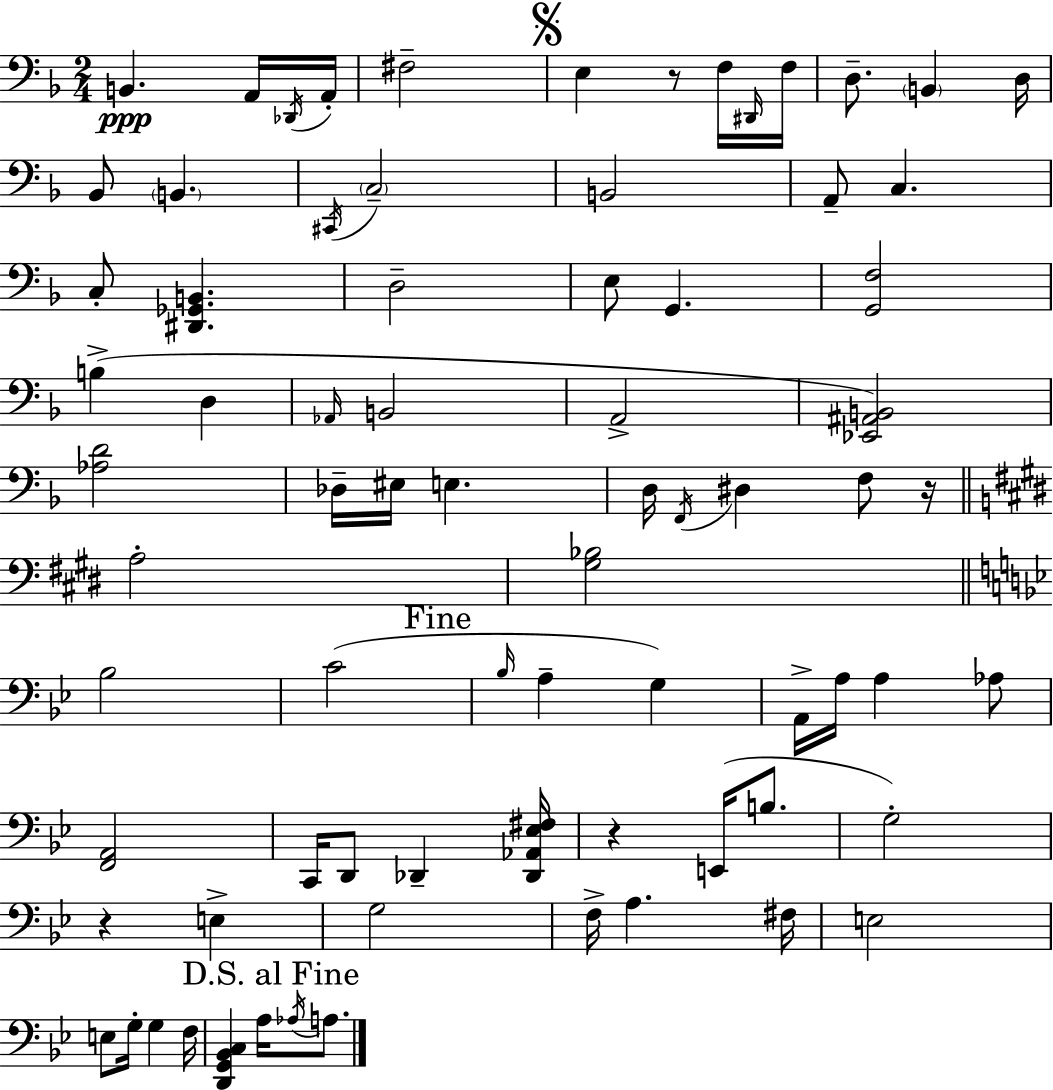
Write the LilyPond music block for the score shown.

{
  \clef bass
  \numericTimeSignature
  \time 2/4
  \key d \minor
  b,4.\ppp a,16 \acciaccatura { des,16 } a,16-. | fis2-- | \mark \markup { \musicglyph "scripts.segno" } e4 r8 f16 \grace { dis,16 } f16 | d8.-- \parenthesize b,4 d16 | \break bes,8 \parenthesize b,4. | \acciaccatura { cis,16 } \parenthesize c2-- | b,2 | a,8-- c4. | \break c8-. <dis, ges, b,>4. | d2-- | e8 g,4. | <g, f>2 | \break b4->( d4 | \grace { aes,16 } b,2 | a,2-> | <ees, ais, b,>2) | \break <aes d'>2 | des16-- eis16 e4. | d16 \acciaccatura { f,16 } dis4 f8 r16 | \bar "||" \break \key e \major a2-. | <gis bes>2 | \bar "||" \break \key bes \major bes2 | c'2( | \once \override Score.RehearsalMark.break-visibility = #begin-of-line-invisible \once \override Score.RehearsalMark.self-alignment-X = #RIGHT \mark "Fine" \grace { bes16 } a4-- g4) | a,16-> a16 a4 aes8 | \break <f, a,>2 | c,16 d,8 des,4-- <des, aes, ees fis>16 | r4 e,16( b8. | g2-.) | \break r4 e4-> | g2 | f16-> a4. fis16 | e2 | \break e8 g16-. g4 f16 | <d, g, bes, c>4 a16 \acciaccatura { aes16 } a8. | \once \override Score.RehearsalMark.break-visibility = #begin-of-line-invisible \once \override Score.RehearsalMark.self-alignment-X = #RIGHT \mark "D.S. al Fine" \bar "|."
}